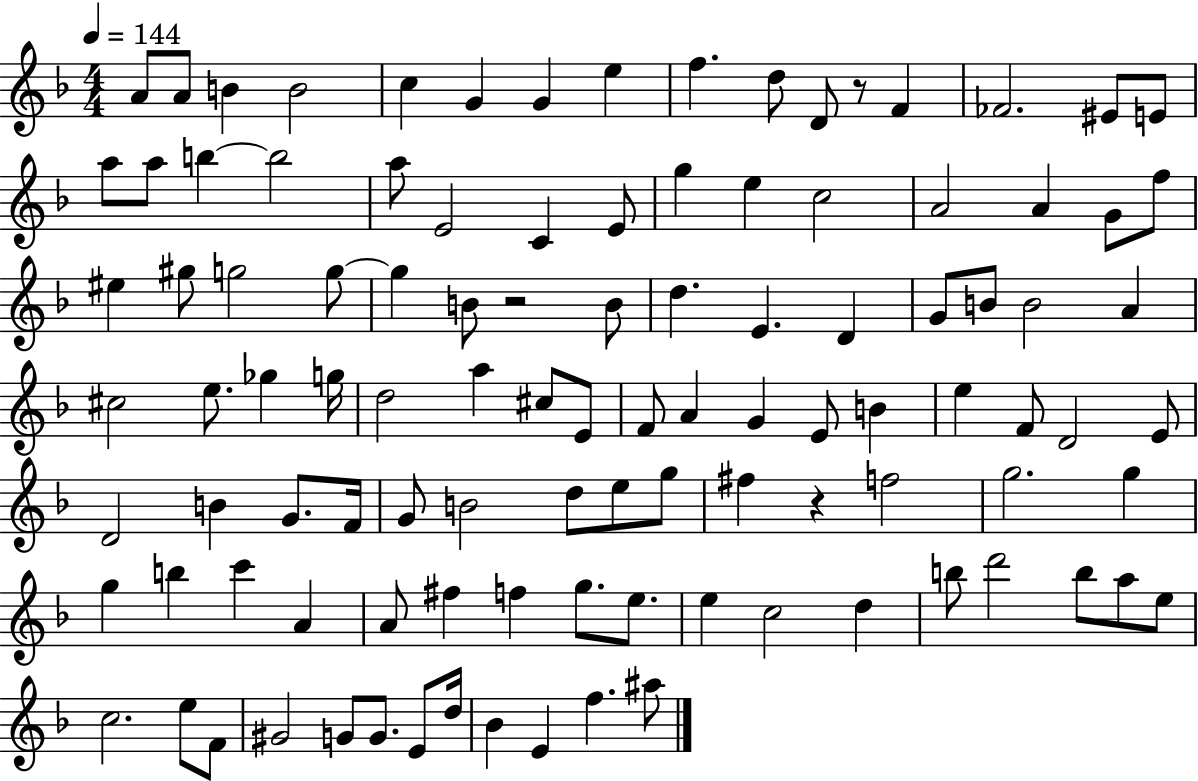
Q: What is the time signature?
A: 4/4